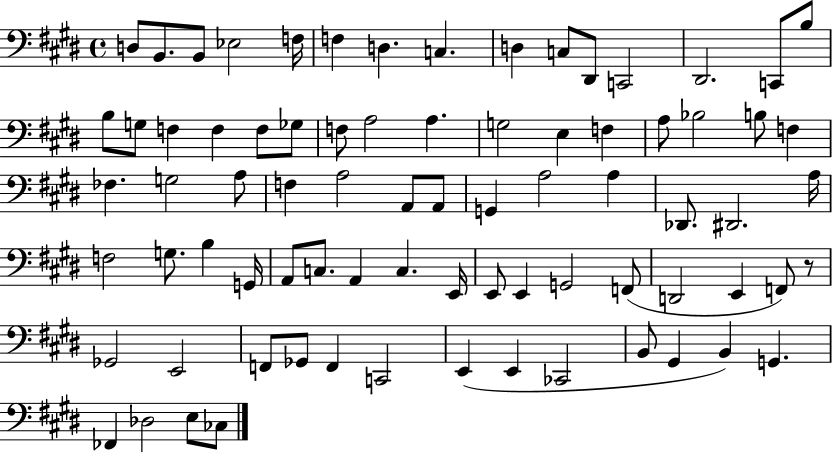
{
  \clef bass
  \time 4/4
  \defaultTimeSignature
  \key e \major
  d8 b,8. b,8 ees2 f16 | f4 d4. c4. | d4 c8 dis,8 c,2 | dis,2. c,8 b8 | \break b8 g8 f4 f4 f8 ges8 | f8 a2 a4. | g2 e4 f4 | a8 bes2 b8 f4 | \break fes4. g2 a8 | f4 a2 a,8 a,8 | g,4 a2 a4 | des,8. dis,2. a16 | \break f2 g8. b4 g,16 | a,8 c8. a,4 c4. e,16 | e,8 e,4 g,2 f,8( | d,2 e,4 f,8) r8 | \break ges,2 e,2 | f,8 ges,8 f,4 c,2 | e,4( e,4 ces,2 | b,8 gis,4 b,4) g,4. | \break fes,4 des2 e8 ces8 | \bar "|."
}